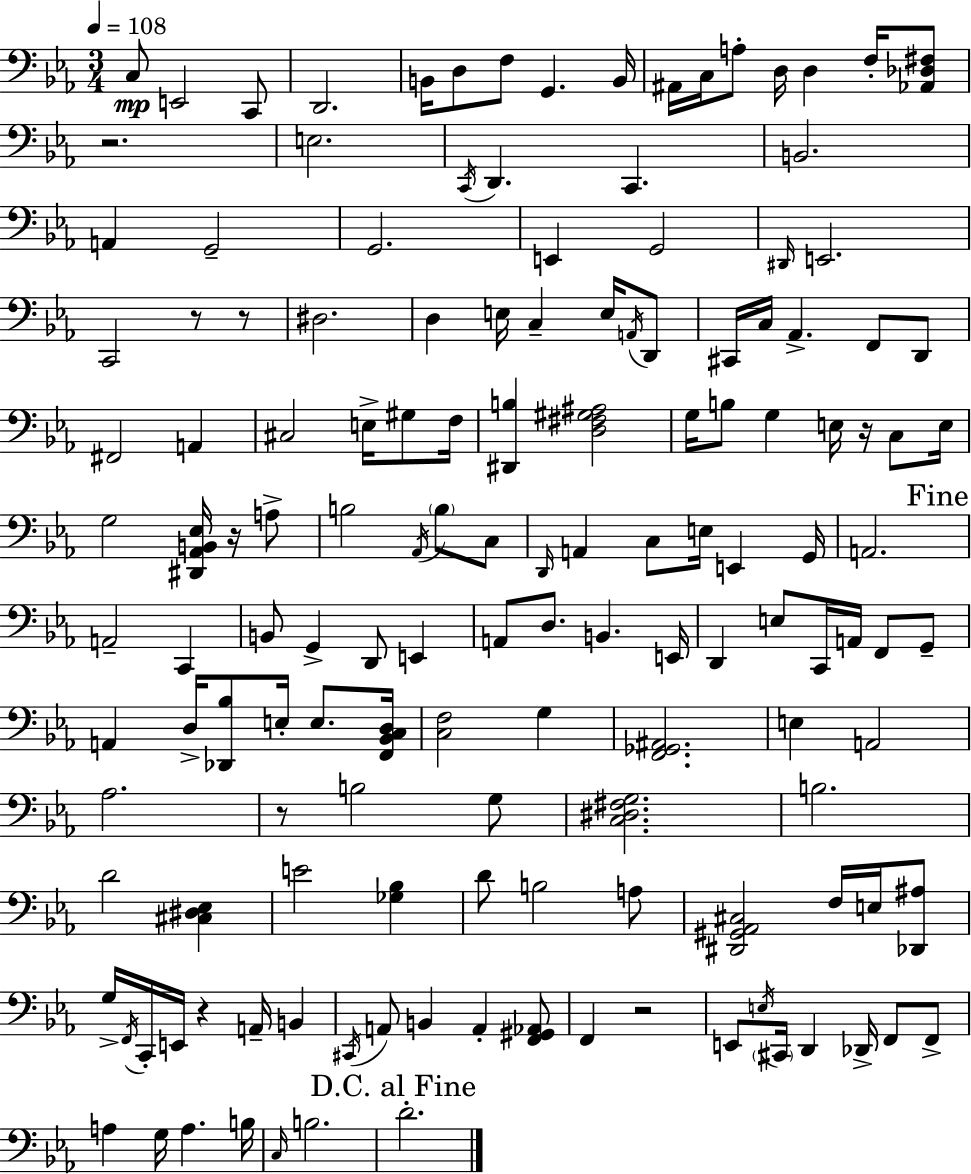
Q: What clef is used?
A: bass